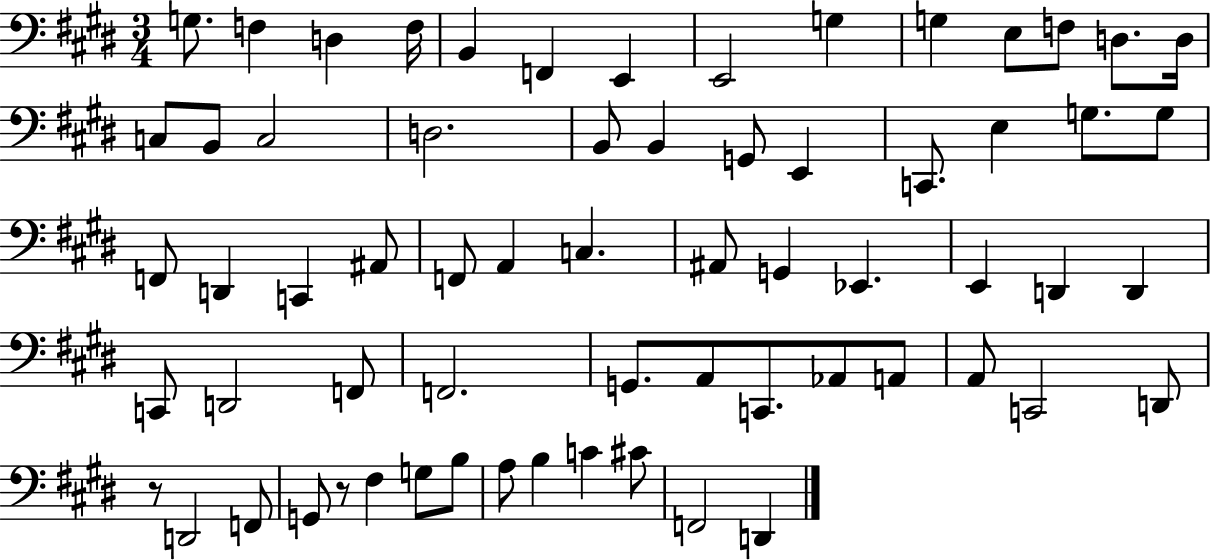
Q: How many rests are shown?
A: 2